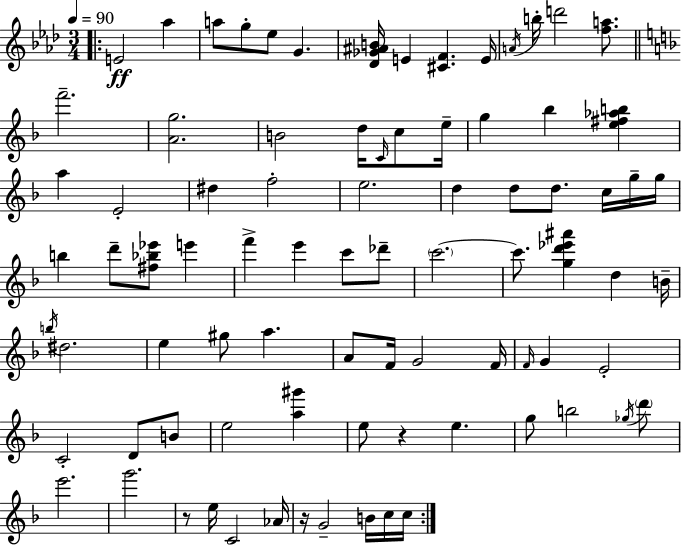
E4/h Ab5/q A5/e G5/e Eb5/e G4/q. [Db4,Gb4,A#4,B4]/s E4/q [C#4,F4]/q. E4/s {A4/s} B5/s D6/h [F5,A5]/e. F6/h. [A4,G5]/h. B4/h D5/s {C4/s} C5/e E5/s G5/q Bb5/q [E5,F#5,Ab5,B5]/q A5/q E4/h D#5/q F5/h E5/h. D5/q D5/e D5/e. C5/s G5/s G5/s B5/q D6/e [F#5,Bb5,Eb6]/e E6/q F6/q E6/q C6/e Db6/e C6/h. C6/e. [G5,D6,Eb6,A#6]/q D5/q B4/s {B5/s} D#5/h. E5/q G#5/e A5/q. A4/e F4/s G4/h F4/s {F4/s} G4/q E4/h C4/h D4/e B4/e E5/h [A5,G#6]/q E5/e R/q E5/q. G5/e B5/h {Gb5/s} D6/e E6/h. G6/h. R/e E5/s C4/h Ab4/s R/s G4/h B4/s C5/s C5/s